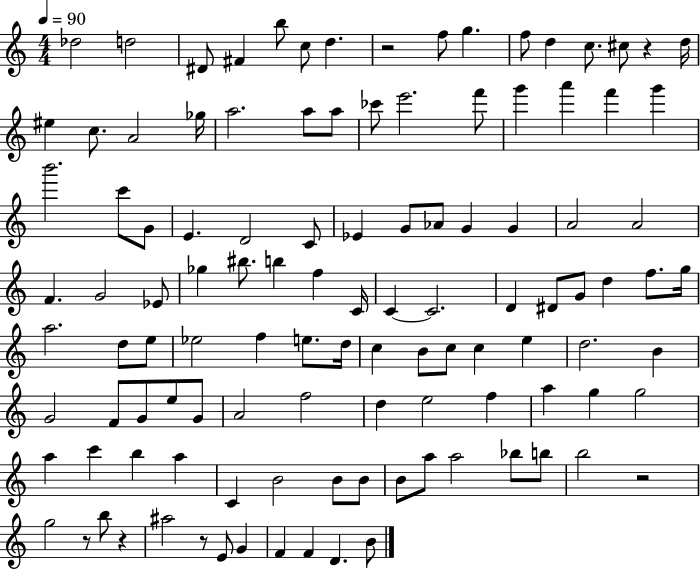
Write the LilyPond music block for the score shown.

{
  \clef treble
  \numericTimeSignature
  \time 4/4
  \key c \major
  \tempo 4 = 90
  des''2 d''2 | dis'8 fis'4 b''8 c''8 d''4. | r2 f''8 g''4. | f''8 d''4 c''8. cis''8 r4 d''16 | \break eis''4 c''8. a'2 ges''16 | a''2. a''8 a''8 | ces'''8 e'''2. f'''8 | g'''4 a'''4 f'''4 g'''4 | \break b'''2. c'''8 g'8 | e'4. d'2 c'8 | ees'4 g'8 aes'8 g'4 g'4 | a'2 a'2 | \break f'4. g'2 ees'8 | ges''4 bis''8. b''4 f''4 c'16 | c'4~ c'2. | d'4 dis'8 g'8 d''4 f''8. g''16 | \break a''2. d''8 e''8 | ees''2 f''4 e''8. d''16 | c''4 b'8 c''8 c''4 e''4 | d''2. b'4 | \break g'2 f'8 g'8 e''8 g'8 | a'2 f''2 | d''4 e''2 f''4 | a''4 g''4 g''2 | \break a''4 c'''4 b''4 a''4 | c'4 b'2 b'8 b'8 | b'8 a''8 a''2 bes''8 b''8 | b''2 r2 | \break g''2 r8 b''8 r4 | ais''2 r8 e'8 g'4 | f'4 f'4 d'4. b'8 | \bar "|."
}